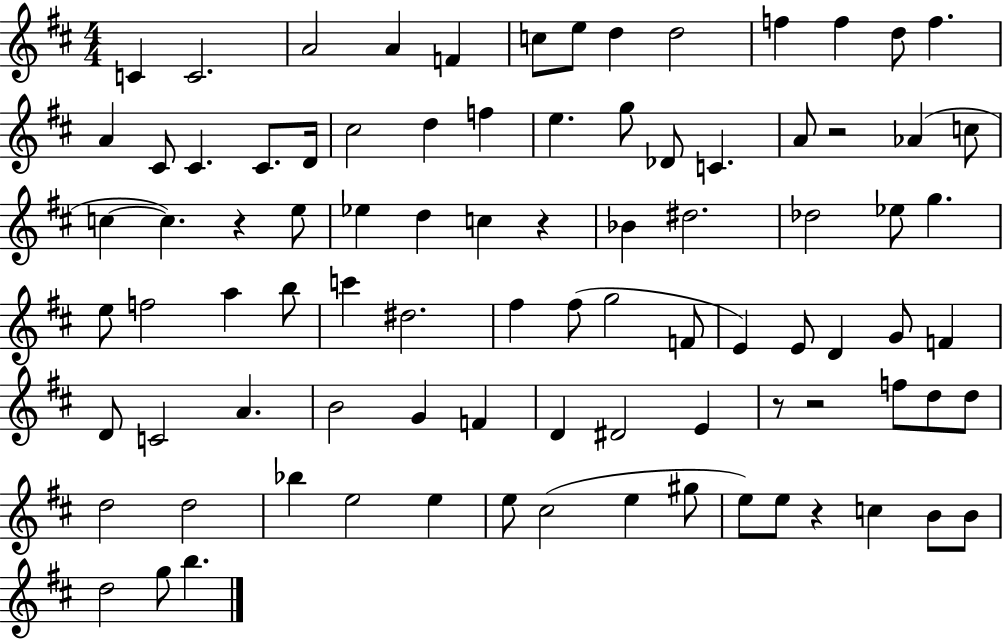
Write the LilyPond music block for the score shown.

{
  \clef treble
  \numericTimeSignature
  \time 4/4
  \key d \major
  c'4 c'2. | a'2 a'4 f'4 | c''8 e''8 d''4 d''2 | f''4 f''4 d''8 f''4. | \break a'4 cis'8 cis'4. cis'8. d'16 | cis''2 d''4 f''4 | e''4. g''8 des'8 c'4. | a'8 r2 aes'4( c''8 | \break c''4~ c''4.) r4 e''8 | ees''4 d''4 c''4 r4 | bes'4 dis''2. | des''2 ees''8 g''4. | \break e''8 f''2 a''4 b''8 | c'''4 dis''2. | fis''4 fis''8( g''2 f'8 | e'4) e'8 d'4 g'8 f'4 | \break d'8 c'2 a'4. | b'2 g'4 f'4 | d'4 dis'2 e'4 | r8 r2 f''8 d''8 d''8 | \break d''2 d''2 | bes''4 e''2 e''4 | e''8 cis''2( e''4 gis''8 | e''8) e''8 r4 c''4 b'8 b'8 | \break d''2 g''8 b''4. | \bar "|."
}